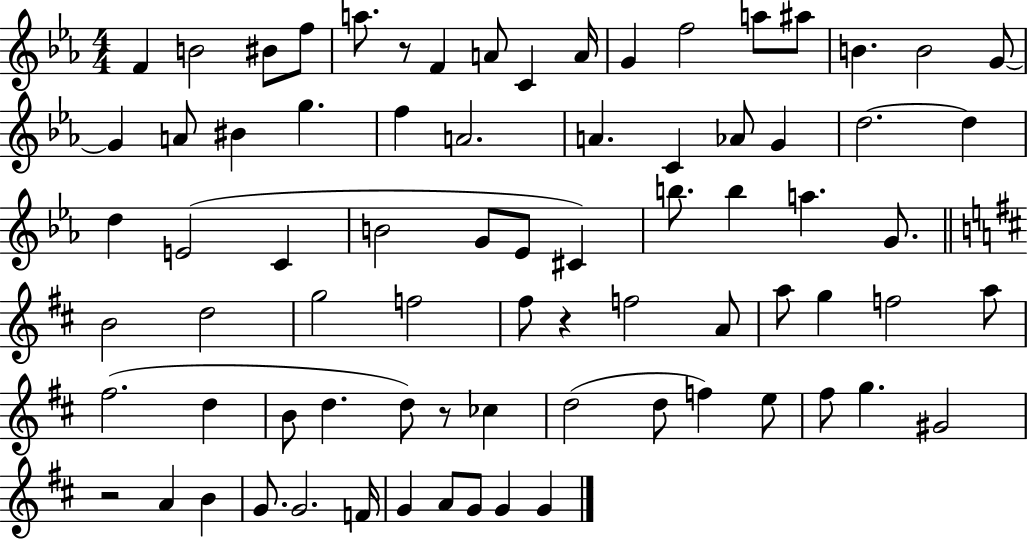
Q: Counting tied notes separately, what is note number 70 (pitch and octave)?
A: A4